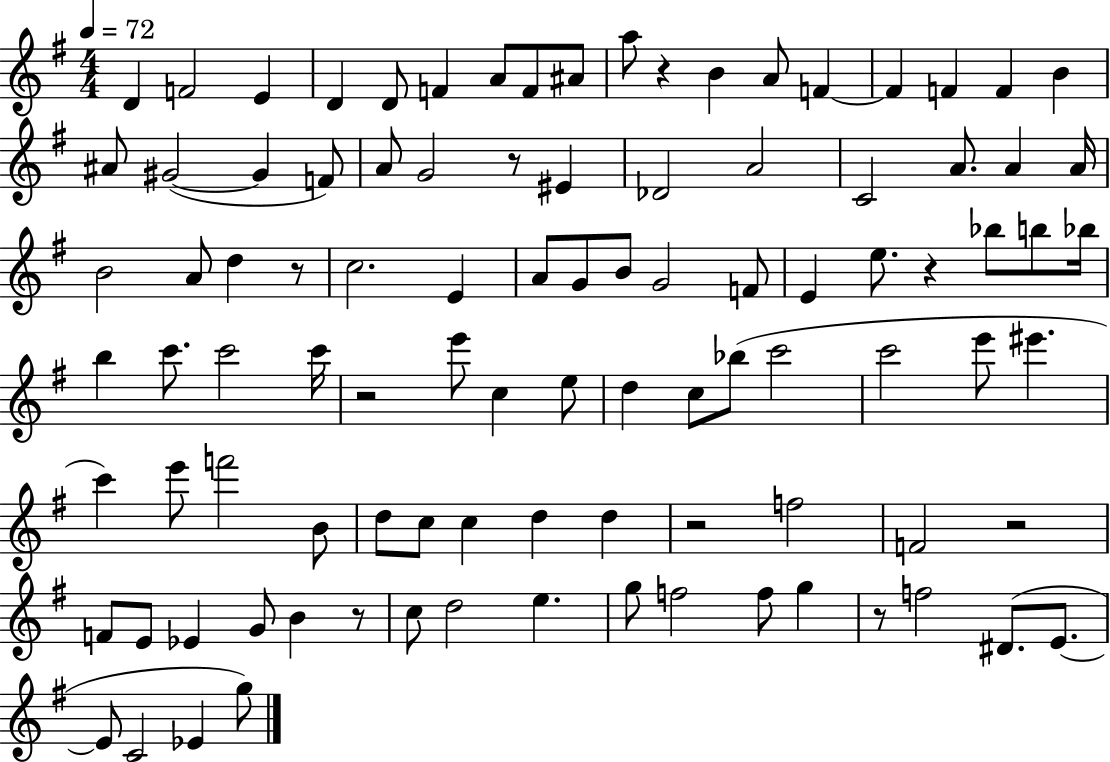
X:1
T:
M:4/4
L:1/8
Q:1/4=72
K:G
D2 =F4 E2 | D2 D =F2 A =F ^A | a z2 B2 A =F2- | =F2 =F2 =F2 B2 |
^A (^G4- ^G2 =F) | A G4 z ^E2 | _D4 A4 | C4 A3/2 A2 A/2 |
B4 A d2 z | c6 E2 | A G B G4 =F | E2 e3/2 z2 _b =b _b/2 |
b2 c'3/2 c'4 c'/2 | z4 e' c2 e | d2 c (_b c'4 | c'4 e' ^e'3 |
c'2) e' =f'4 B | d c c2 d2 d2 | z4 =f4 | =F4 z4 |
=F E _E2 G B2 z | c d4 e3 | g =f4 =f g2 | z =f4 (^D3/2 E3/2- |
E C4 _E2 g) |]